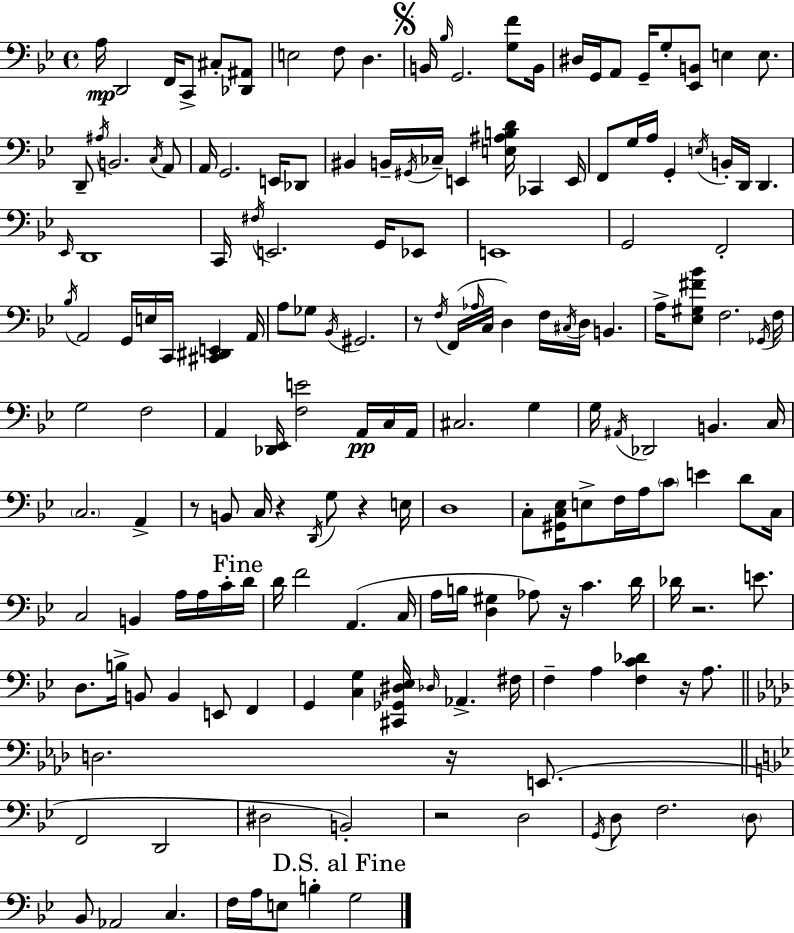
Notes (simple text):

A3/s D2/h F2/s C2/e C#3/e [Db2,A#2]/e E3/h F3/e D3/q. B2/s {Bb3/s} G2/h. [G3,F4]/e B2/s D#3/s G2/s A2/e G2/s G3/e [Eb2,B2]/e E3/q E3/e. D2/e {A#3/s} B2/h. {C3/s} A2/e A2/s G2/h. E2/s Db2/e B#2/q B2/s {G#2/s} Cb3/s E2/q [E3,A#3,B3,D4]/s Cb2/q E2/s F2/e G3/s A3/s G2/q {E3/s} B2/s D2/s D2/q. {Eb2/s} D2/w C2/s {F#3/s} E2/h. G2/s Eb2/e E2/w G2/h F2/h {Bb3/s} A2/h G2/s E3/s C2/s [C#2,D#2,E2]/q A2/s A3/e Gb3/e {Bb2/s} G#2/h. R/e {F3/s} F2/s {Ab3/s} C3/s D3/q F3/s {C#3/s} D3/s B2/q. A3/s [Eb3,G#3,F#4,Bb4]/e F3/h. {Gb2/s} F3/s G3/h F3/h A2/q [Db2,Eb2]/s [F3,E4]/h A2/s C3/s A2/s C#3/h. G3/q G3/s {A#2/s} Db2/h B2/q. C3/s C3/h. A2/q R/e B2/e C3/s R/q {D2/s} G3/e R/q E3/s D3/w C3/e [G#2,C3,Eb3]/s E3/e F3/s A3/s C4/e E4/q D4/e C3/s C3/h B2/q A3/s A3/s C4/s D4/s D4/s F4/h A2/q. C3/s A3/s B3/s [D3,G#3]/q Ab3/e R/s C4/q. D4/s Db4/s R/h. E4/e. D3/e. B3/s B2/e B2/q E2/e F2/q G2/q [C3,G3]/q [C#2,Gb2,D#3,Eb3]/s {Db3/s} Ab2/q. F#3/s F3/q A3/q [F3,C4,Db4]/q R/s A3/e. D3/h. R/s E2/e. F2/h D2/h D#3/h B2/h R/h D3/h {G2/s} D3/e F3/h. D3/e Bb2/e Ab2/h C3/q. F3/s A3/s E3/e B3/q G3/h